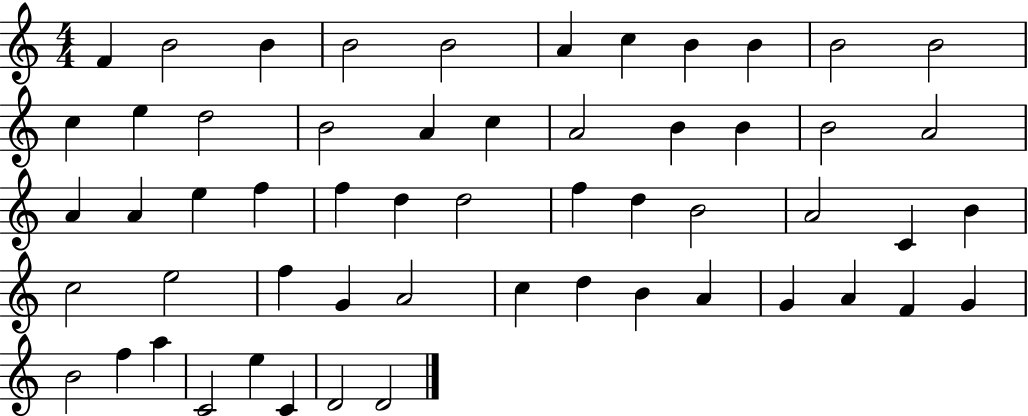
F4/q B4/h B4/q B4/h B4/h A4/q C5/q B4/q B4/q B4/h B4/h C5/q E5/q D5/h B4/h A4/q C5/q A4/h B4/q B4/q B4/h A4/h A4/q A4/q E5/q F5/q F5/q D5/q D5/h F5/q D5/q B4/h A4/h C4/q B4/q C5/h E5/h F5/q G4/q A4/h C5/q D5/q B4/q A4/q G4/q A4/q F4/q G4/q B4/h F5/q A5/q C4/h E5/q C4/q D4/h D4/h